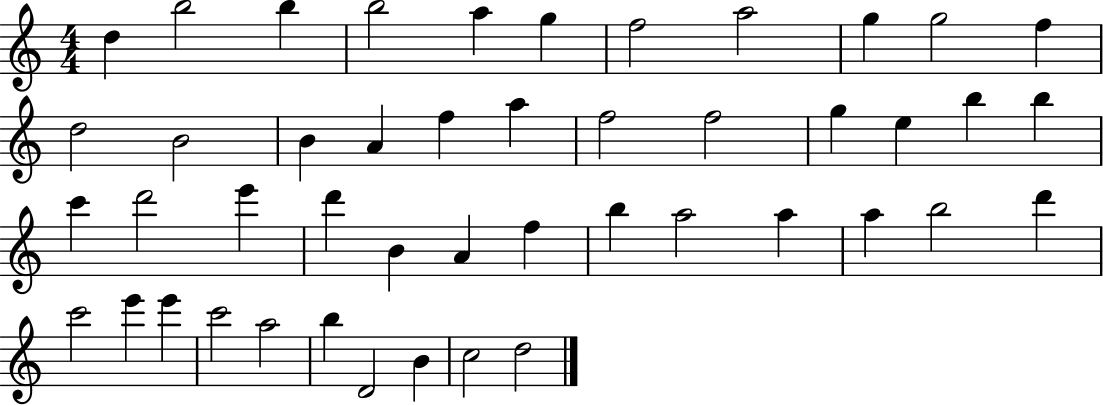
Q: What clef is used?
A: treble